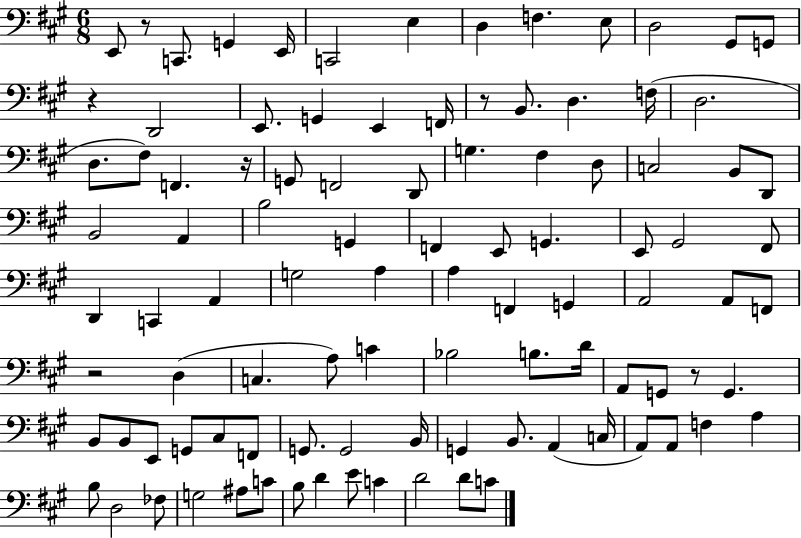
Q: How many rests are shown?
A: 6